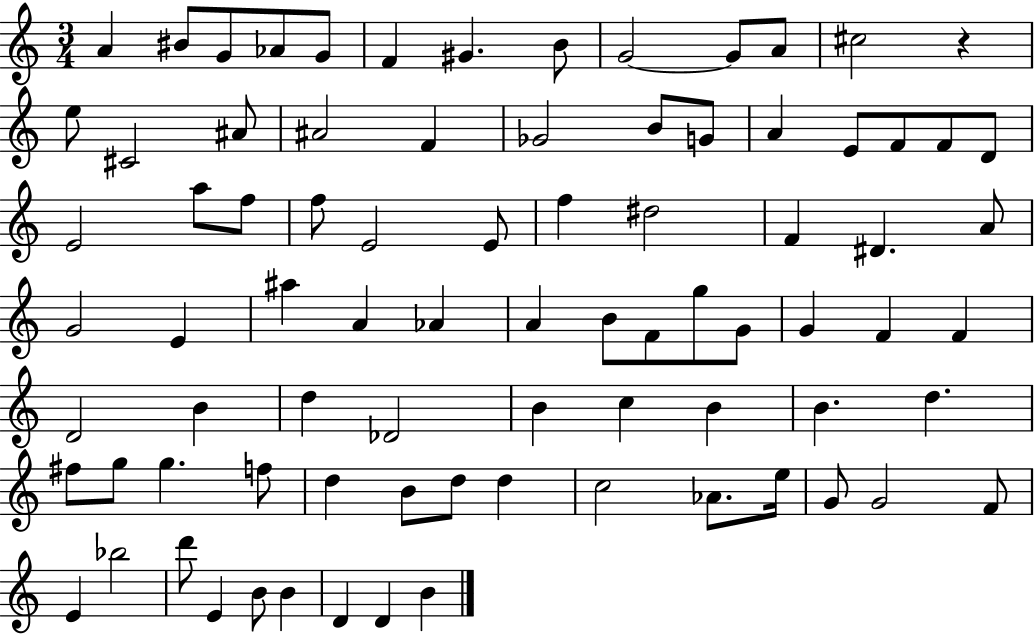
{
  \clef treble
  \numericTimeSignature
  \time 3/4
  \key c \major
  a'4 bis'8 g'8 aes'8 g'8 | f'4 gis'4. b'8 | g'2~ g'8 a'8 | cis''2 r4 | \break e''8 cis'2 ais'8 | ais'2 f'4 | ges'2 b'8 g'8 | a'4 e'8 f'8 f'8 d'8 | \break e'2 a''8 f''8 | f''8 e'2 e'8 | f''4 dis''2 | f'4 dis'4. a'8 | \break g'2 e'4 | ais''4 a'4 aes'4 | a'4 b'8 f'8 g''8 g'8 | g'4 f'4 f'4 | \break d'2 b'4 | d''4 des'2 | b'4 c''4 b'4 | b'4. d''4. | \break fis''8 g''8 g''4. f''8 | d''4 b'8 d''8 d''4 | c''2 aes'8. e''16 | g'8 g'2 f'8 | \break e'4 bes''2 | d'''8 e'4 b'8 b'4 | d'4 d'4 b'4 | \bar "|."
}